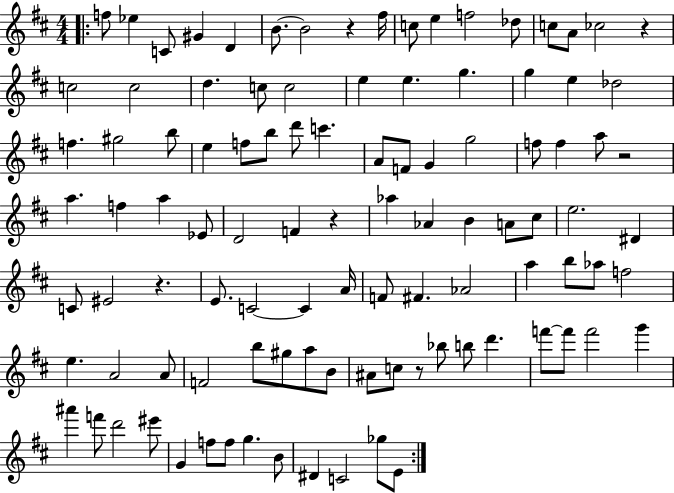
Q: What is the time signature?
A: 4/4